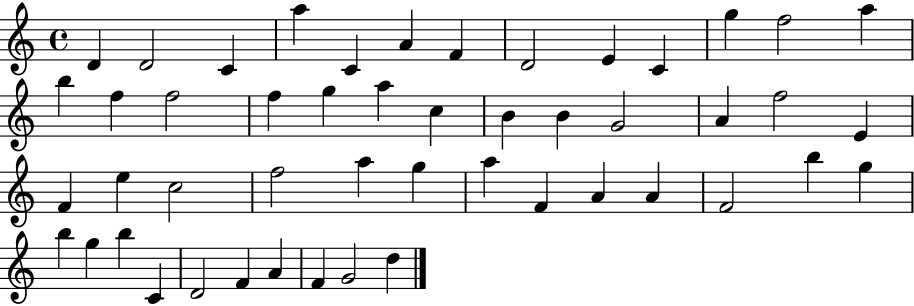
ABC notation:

X:1
T:
M:C
L:1/8
K:C
D2 D4 C2 | a2 C2 A2 F2 | D4 E2 C2 | g2 f4 a2 |
b2 f2 f4 | f2 g2 a2 c2 | B2 B2 G4 | A2 f4 E2 |
F2 e2 c4 | f4 a2 g2 | a2 F2 A2 A2 | F4 b2 g2 |
b2 g2 b2 C2 | D4 F2 A2 | F2 G4 d2 |]